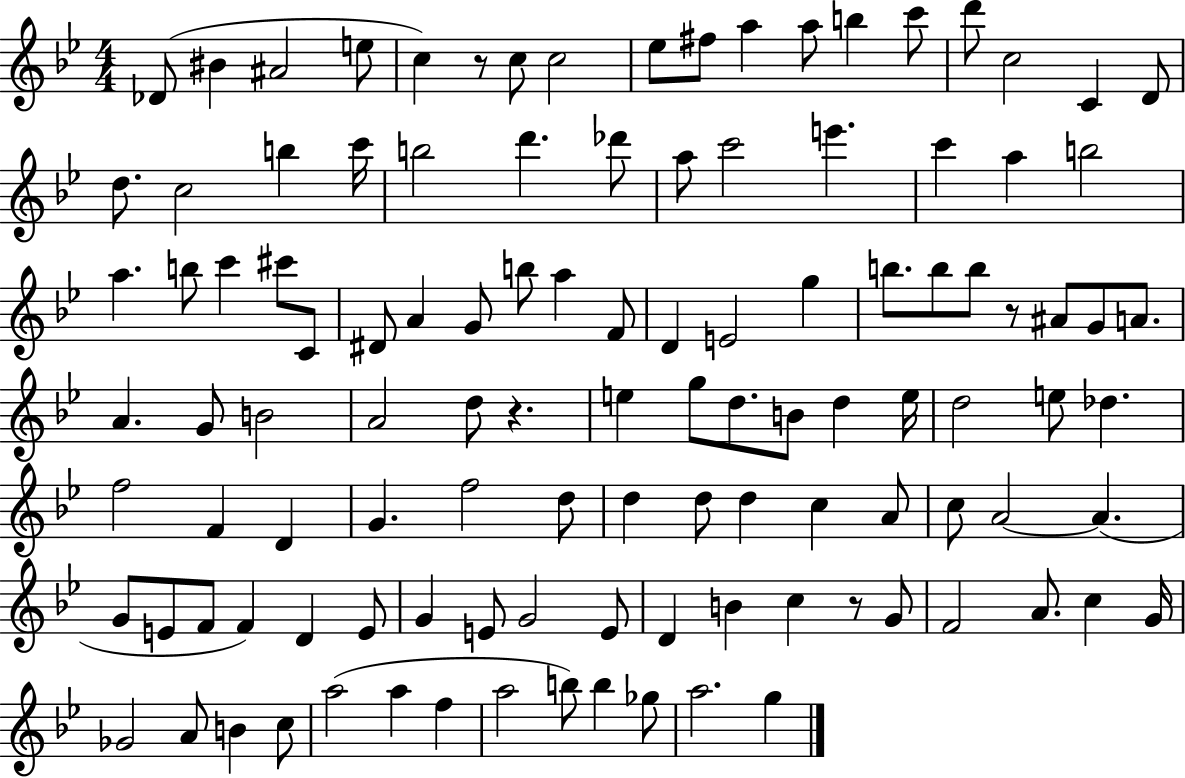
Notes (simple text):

Db4/e B#4/q A#4/h E5/e C5/q R/e C5/e C5/h Eb5/e F#5/e A5/q A5/e B5/q C6/e D6/e C5/h C4/q D4/e D5/e. C5/h B5/q C6/s B5/h D6/q. Db6/e A5/e C6/h E6/q. C6/q A5/q B5/h A5/q. B5/e C6/q C#6/e C4/e D#4/e A4/q G4/e B5/e A5/q F4/e D4/q E4/h G5/q B5/e. B5/e B5/e R/e A#4/e G4/e A4/e. A4/q. G4/e B4/h A4/h D5/e R/q. E5/q G5/e D5/e. B4/e D5/q E5/s D5/h E5/e Db5/q. F5/h F4/q D4/q G4/q. F5/h D5/e D5/q D5/e D5/q C5/q A4/e C5/e A4/h A4/q. G4/e E4/e F4/e F4/q D4/q E4/e G4/q E4/e G4/h E4/e D4/q B4/q C5/q R/e G4/e F4/h A4/e. C5/q G4/s Gb4/h A4/e B4/q C5/e A5/h A5/q F5/q A5/h B5/e B5/q Gb5/e A5/h. G5/q